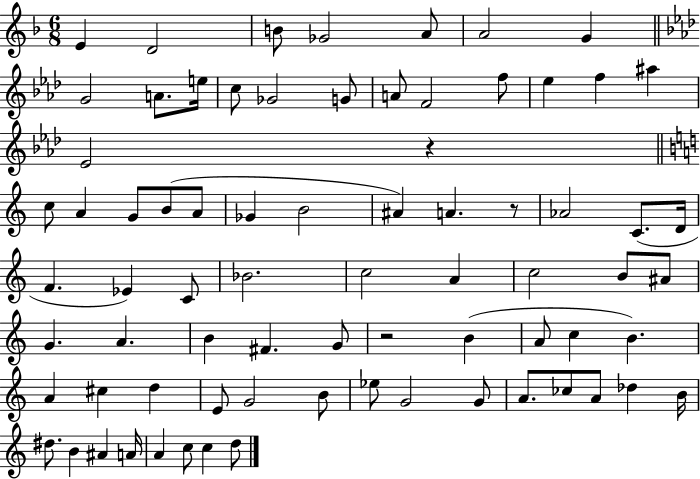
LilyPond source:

{
  \clef treble
  \numericTimeSignature
  \time 6/8
  \key f \major
  e'4 d'2 | b'8 ges'2 a'8 | a'2 g'4 | \bar "||" \break \key f \minor g'2 a'8. e''16 | c''8 ges'2 g'8 | a'8 f'2 f''8 | ees''4 f''4 ais''4 | \break ees'2 r4 | \bar "||" \break \key c \major c''8 a'4 g'8 b'8( a'8 | ges'4 b'2 | ais'4) a'4. r8 | aes'2 c'8.( d'16 | \break f'4. ees'4) c'8 | bes'2. | c''2 a'4 | c''2 b'8 ais'8 | \break g'4. a'4. | b'4 fis'4. g'8 | r2 b'4( | a'8 c''4 b'4.) | \break a'4 cis''4 d''4 | e'8 g'2 b'8 | ees''8 g'2 g'8 | a'8. ces''8 a'8 des''4 b'16 | \break dis''8. b'4 ais'4 a'16 | a'4 c''8 c''4 d''8 | \bar "|."
}